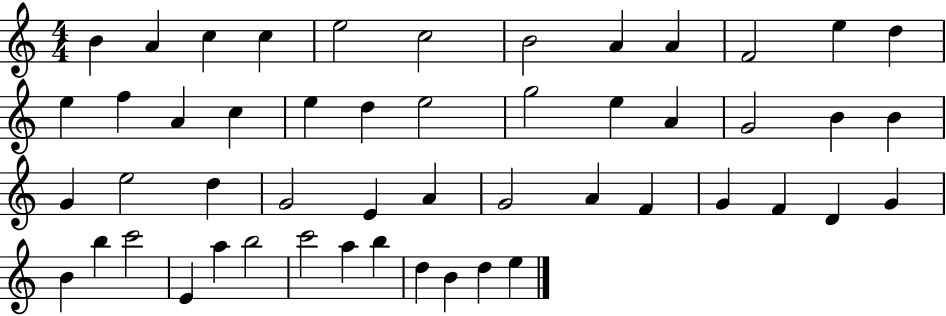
B4/q A4/q C5/q C5/q E5/h C5/h B4/h A4/q A4/q F4/h E5/q D5/q E5/q F5/q A4/q C5/q E5/q D5/q E5/h G5/h E5/q A4/q G4/h B4/q B4/q G4/q E5/h D5/q G4/h E4/q A4/q G4/h A4/q F4/q G4/q F4/q D4/q G4/q B4/q B5/q C6/h E4/q A5/q B5/h C6/h A5/q B5/q D5/q B4/q D5/q E5/q